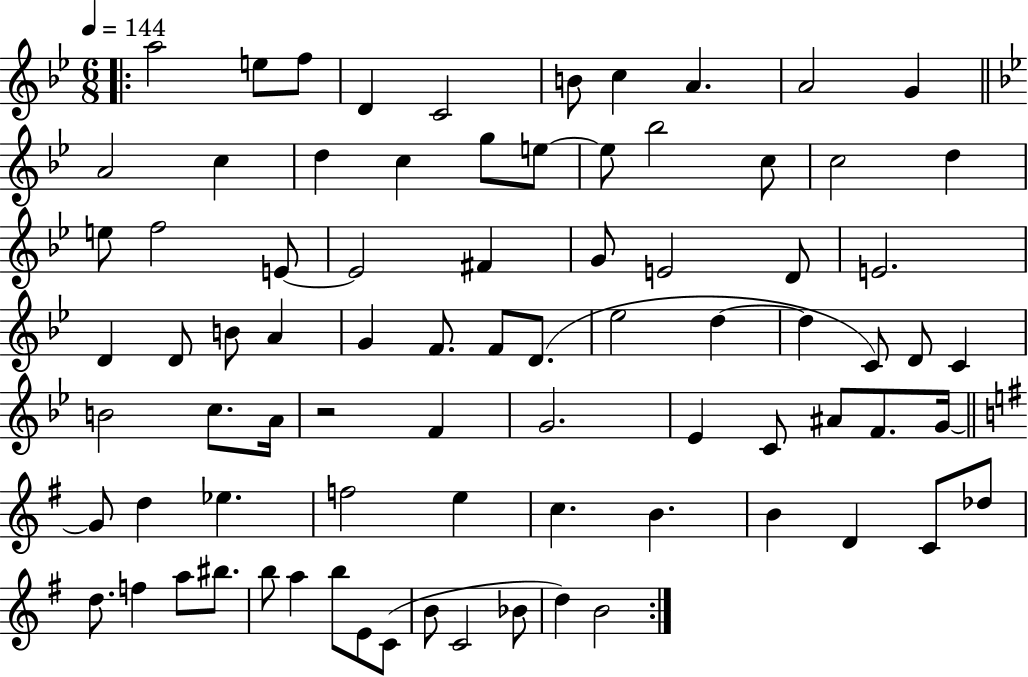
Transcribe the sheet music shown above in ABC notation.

X:1
T:
M:6/8
L:1/8
Q:1/4=144
K:Bb
|: a4 =e f | D2 C4 | =B c2 A3 | A4 G2 ||
K:Gm
A4 c2 | d2 c2 g =e- | =e b4 c | c4 d2 |
=e f4 =E- | =E4 ^F2 | G =E4 D | =E6 |
D2 D =B A2 | G2 F3/2 F (D3/2 | e4 d2- | d2 C) D C2 |
=B4 c3/2 A/2 | z4 F2 | G6 | E2 C ^A F3/2 G/2- ||
K:Em
G d2 _e3 | =f4 e2 | c3 B3 | B2 D2 C _d |
d3/2 =f2 a ^b3/2 | b a2 b E (C | B C4 _B | d2) B4 :|